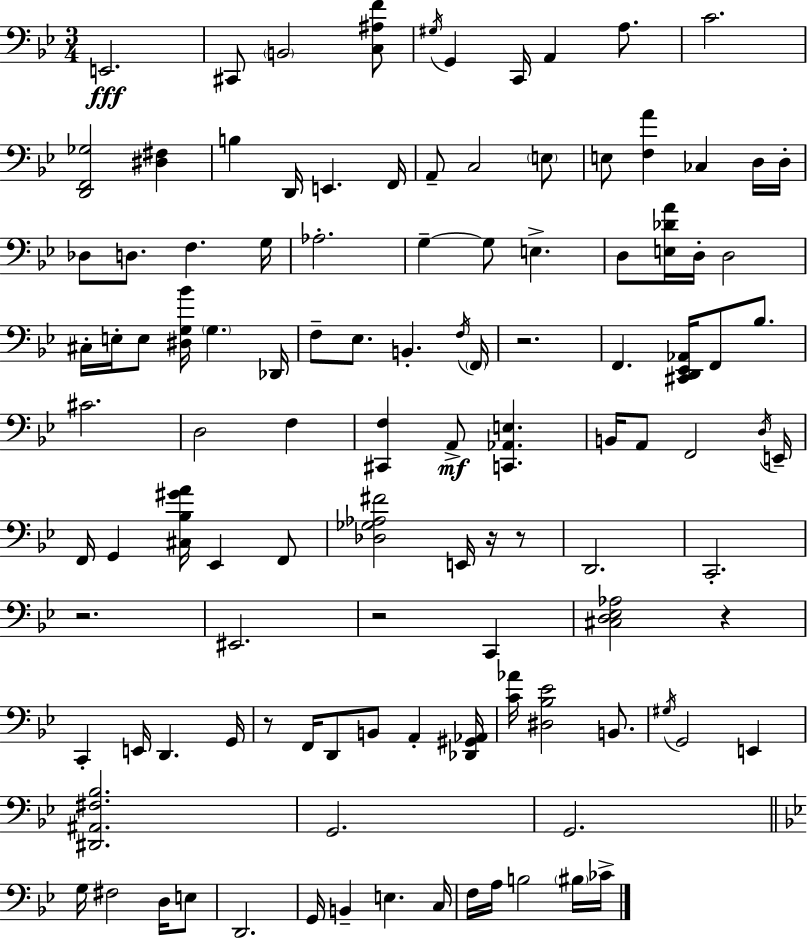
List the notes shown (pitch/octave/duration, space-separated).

E2/h. C#2/e B2/h [C3,A#3,F4]/e {G#3/s} G2/q C2/s A2/q A3/e. C4/h. [D2,F2,Gb3]/h [D#3,F#3]/q B3/q D2/s E2/q. F2/s A2/e C3/h E3/e E3/e [F3,A4]/q Cb3/q D3/s D3/s Db3/e D3/e. F3/q. G3/s Ab3/h. G3/q G3/e E3/q. D3/e [E3,Db4,A4]/s D3/s D3/h C#3/s E3/s E3/e [D#3,G3,Bb4]/s G3/q. Db2/s F3/e Eb3/e. B2/q. {F3/s} F2/s R/h. F2/q. [C#2,D2,Eb2,Ab2]/s F2/e Bb3/e. C#4/h. D3/h F3/q [C#2,F3]/q A2/e [C2,Ab2,E3]/q. B2/s A2/e F2/h {D3/s} E2/s F2/s G2/q [C#3,Bb3,G#4,A4]/s Eb2/q F2/e [Db3,Gb3,Ab3,F#4]/h E2/s R/s R/e D2/h. C2/h. R/h. E#2/h. R/h C2/q [C#3,D3,Eb3,Ab3]/h R/q C2/q E2/s D2/q. G2/s R/e F2/s D2/e B2/e A2/q [Db2,G#2,Ab2]/s [C4,Ab4]/s [D#3,Bb3,Eb4]/h B2/e. {G#3/s} G2/h E2/q [D#2,A#2,F#3,Bb3]/h. G2/h. G2/h. G3/s F#3/h D3/s E3/e D2/h. G2/s B2/q E3/q. C3/s F3/s A3/s B3/h B#3/s Cb4/s